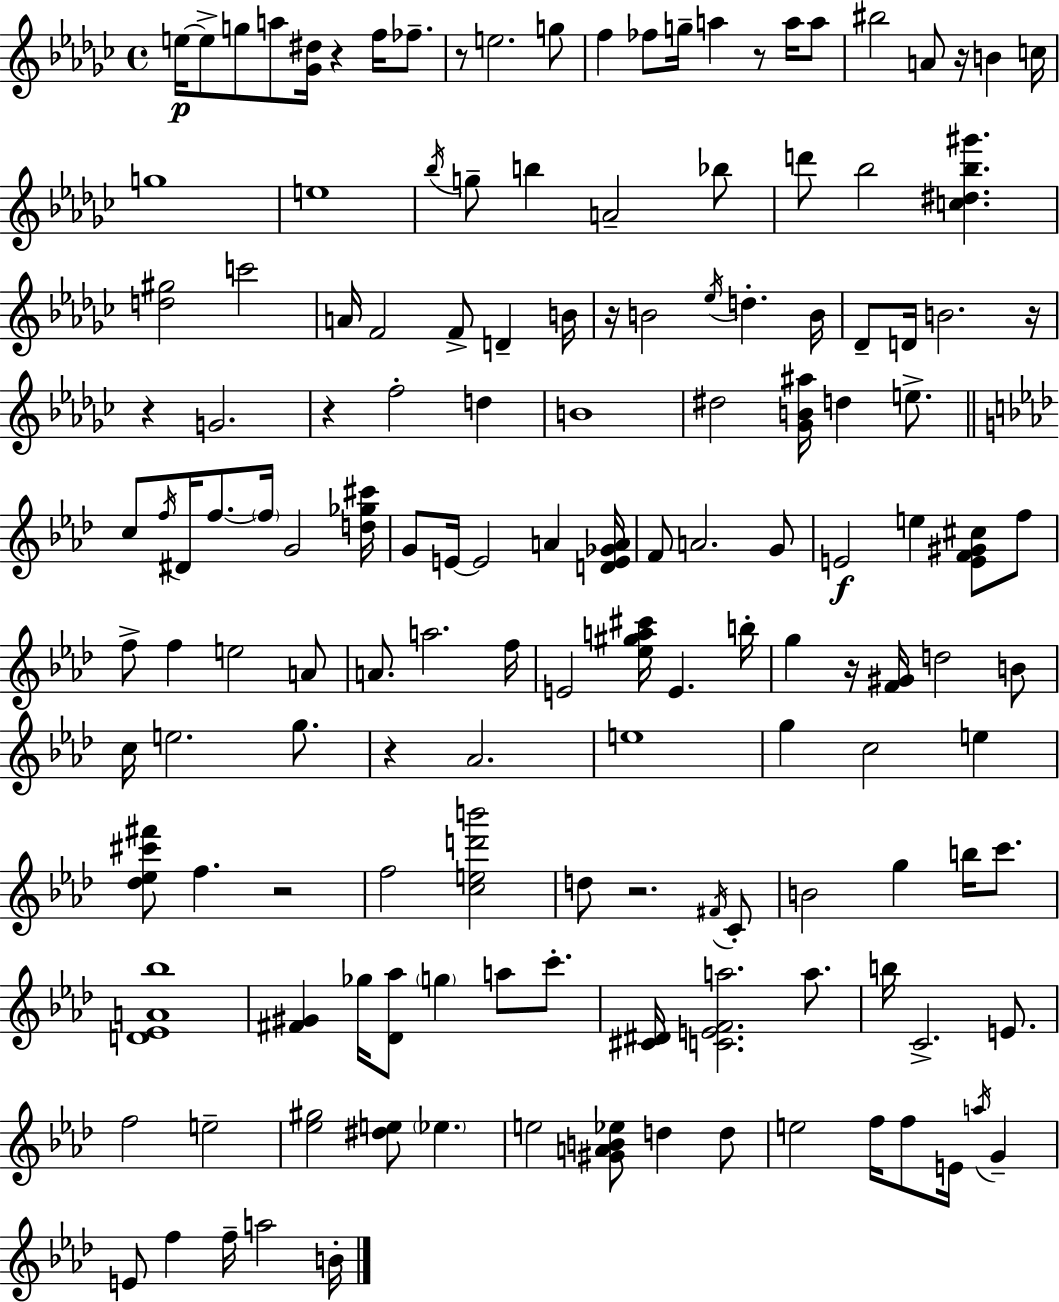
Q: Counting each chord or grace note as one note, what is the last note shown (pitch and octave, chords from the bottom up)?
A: B4